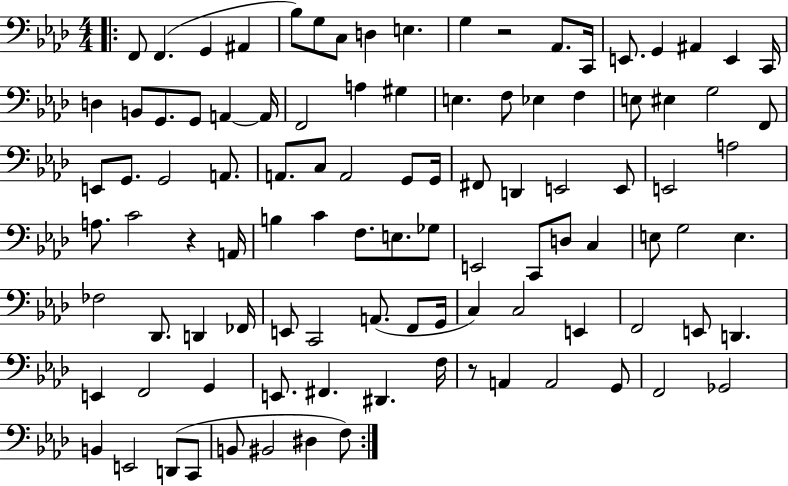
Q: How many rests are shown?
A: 3